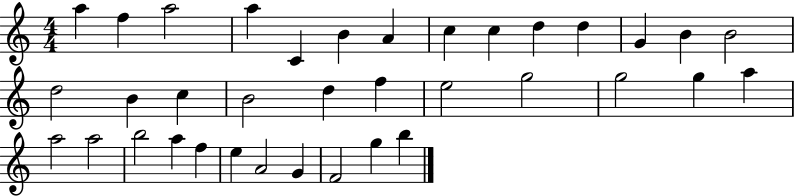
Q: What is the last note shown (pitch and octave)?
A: B5